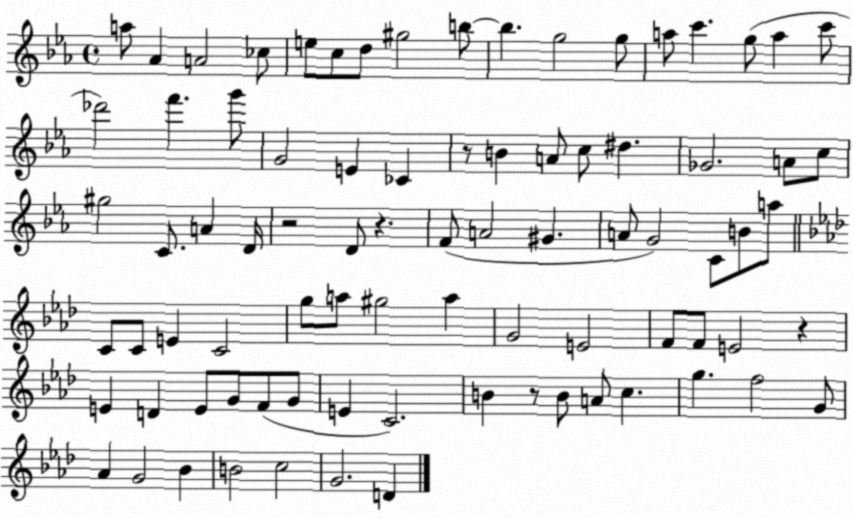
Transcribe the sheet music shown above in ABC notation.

X:1
T:
M:C
L:1/8
K:Eb
=a _A2 =A4 _c | =e c d ^g4 =b- | =b3 g4 g | =a c'3 (g =a2 c' |
_d'4) f'3 g' | G4 =E2 _C2 | z =B2 =A c ^d3 | _G6 =A c |
^g4 C3/2 =A2 D/2 | z4 D z3 | (F =A4 ^G3 | =A G4) C =B =a ||
K:Ab
C C =E2 C4 | g =a ^g4 =a2 | G4 =E4 | F F =E4 z2 |
=E2 =D2 =E G (F G | =E2 C6) | =B2 z =B =A c3 | g3 f4 G |
A2 G4 B2 | =B4 c4 | G6 =D2 |]